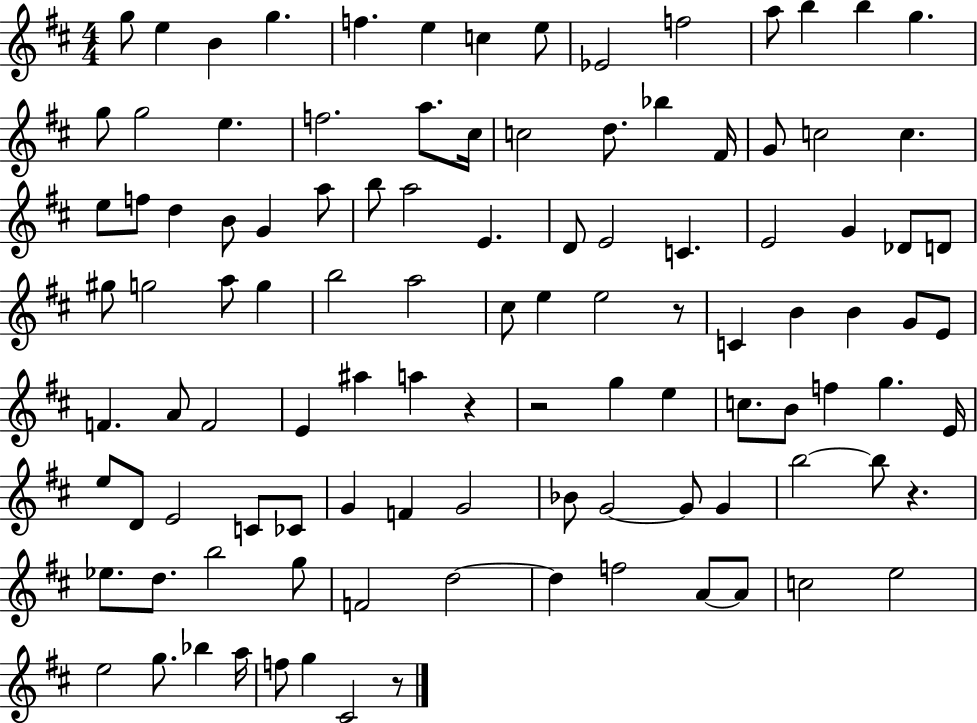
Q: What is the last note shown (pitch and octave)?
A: C#4